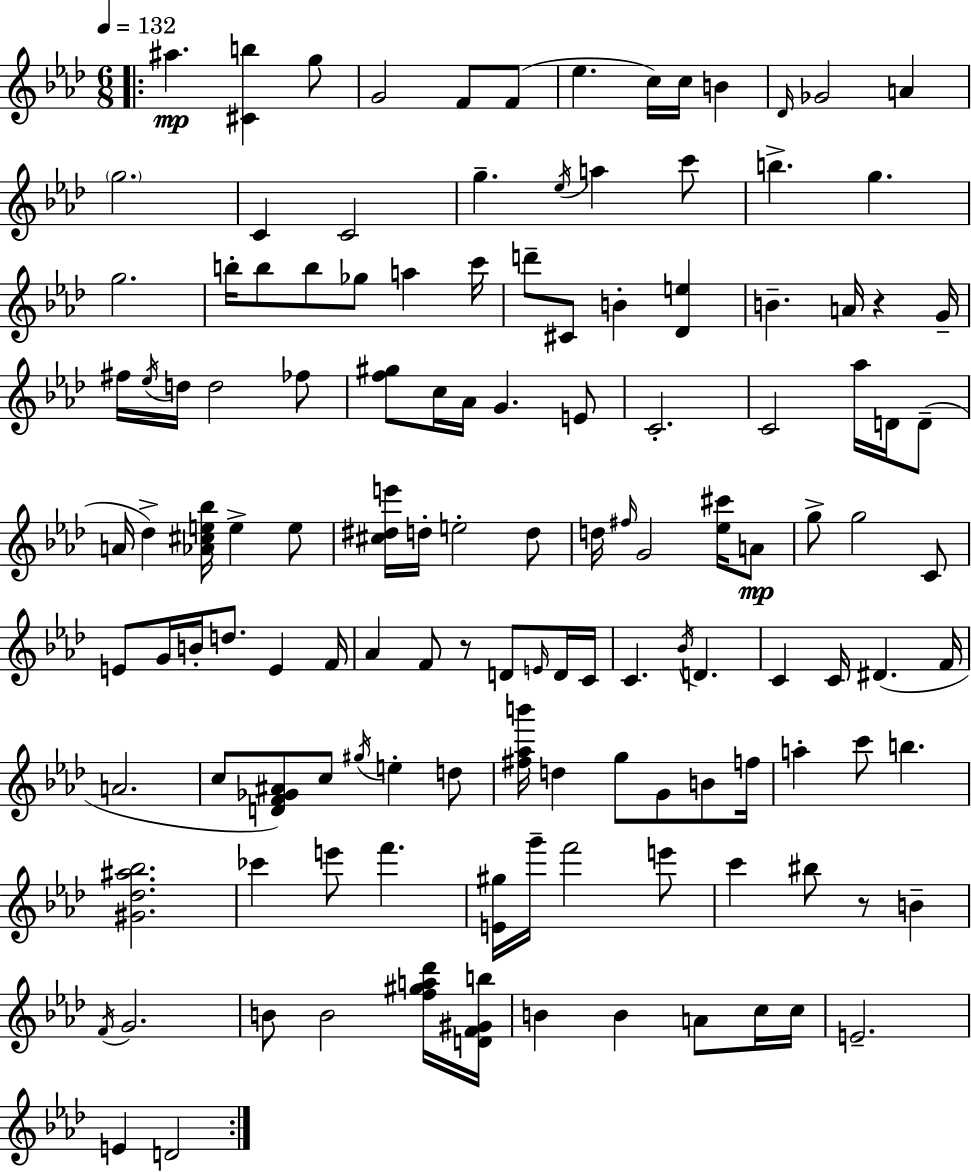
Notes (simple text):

A#5/q. [C#4,B5]/q G5/e G4/h F4/e F4/e Eb5/q. C5/s C5/s B4/q {Db4/s} Gb4/h A4/q G5/h. C4/q C4/h G5/q. {Eb5/s} A5/q C6/e B5/q. G5/q. G5/h. B5/s B5/e B5/e Gb5/e A5/q C6/s D6/e C#4/e B4/q [Db4,E5]/q B4/q. A4/s R/q G4/s F#5/s {Eb5/s} D5/s D5/h Fb5/e [F5,G#5]/e C5/s Ab4/s G4/q. E4/e C4/h. C4/h Ab5/s D4/s D4/e A4/s Db5/q [Ab4,C#5,E5,Bb5]/s E5/q E5/e [C#5,D#5,E6]/s D5/s E5/h D5/e D5/s {F#5/s} G4/h [Eb5,C#6]/s A4/e G5/e G5/h C4/e E4/e G4/s B4/s D5/e. E4/q F4/s Ab4/q F4/e R/e D4/e {E4/s} D4/s C4/s C4/q. {Bb4/s} D4/q. C4/q C4/s D#4/q. F4/s A4/h. C5/e [D4,F4,Gb4,A#4]/e C5/e {G#5/s} E5/q D5/e [F#5,Ab5,B6]/s D5/q G5/e G4/e B4/e F5/s A5/q C6/e B5/q. [G#4,Db5,A#5,Bb5]/h. Cb6/q E6/e F6/q. [E4,G#5]/s G6/s F6/h E6/e C6/q B#5/e R/e B4/q {F4/s} G4/h. B4/e B4/h [F5,G#5,A5,Db6]/s [D4,F4,G#4,B5]/s B4/q B4/q A4/e C5/s C5/s E4/h. E4/q D4/h